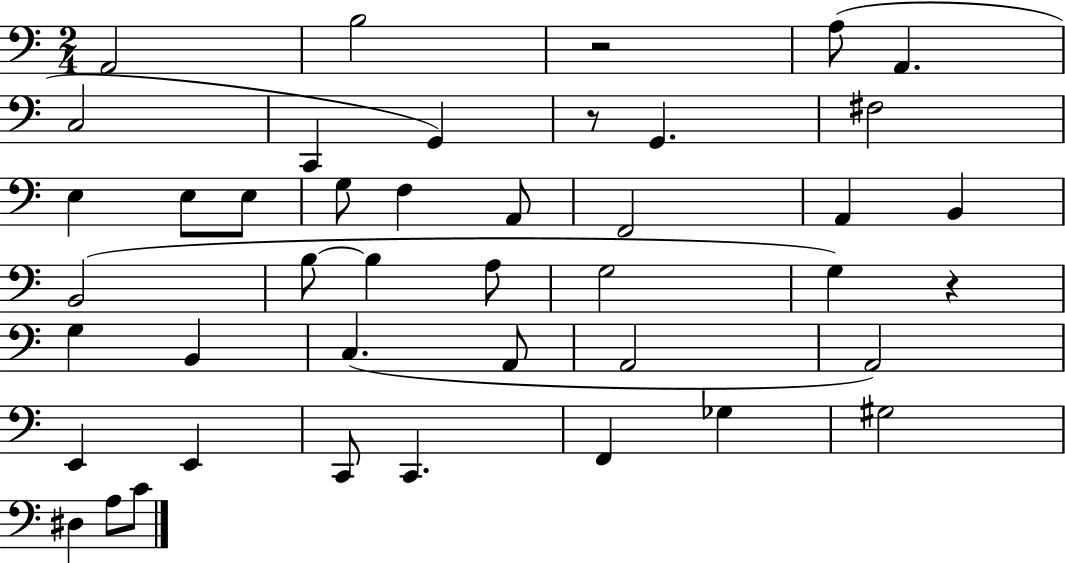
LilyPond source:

{
  \clef bass
  \numericTimeSignature
  \time 2/4
  \key c \major
  a,2 | b2 | r2 | a8( a,4. | \break c2 | c,4 g,4) | r8 g,4. | fis2 | \break e4 e8 e8 | g8 f4 a,8 | f,2 | a,4 b,4 | \break b,2( | b8~ b4 a8 | g2 | g4) r4 | \break g4 b,4 | c4.( a,8 | a,2 | a,2) | \break e,4 e,4 | c,8 c,4. | f,4 ges4 | gis2 | \break dis4 a8 c'8 | \bar "|."
}